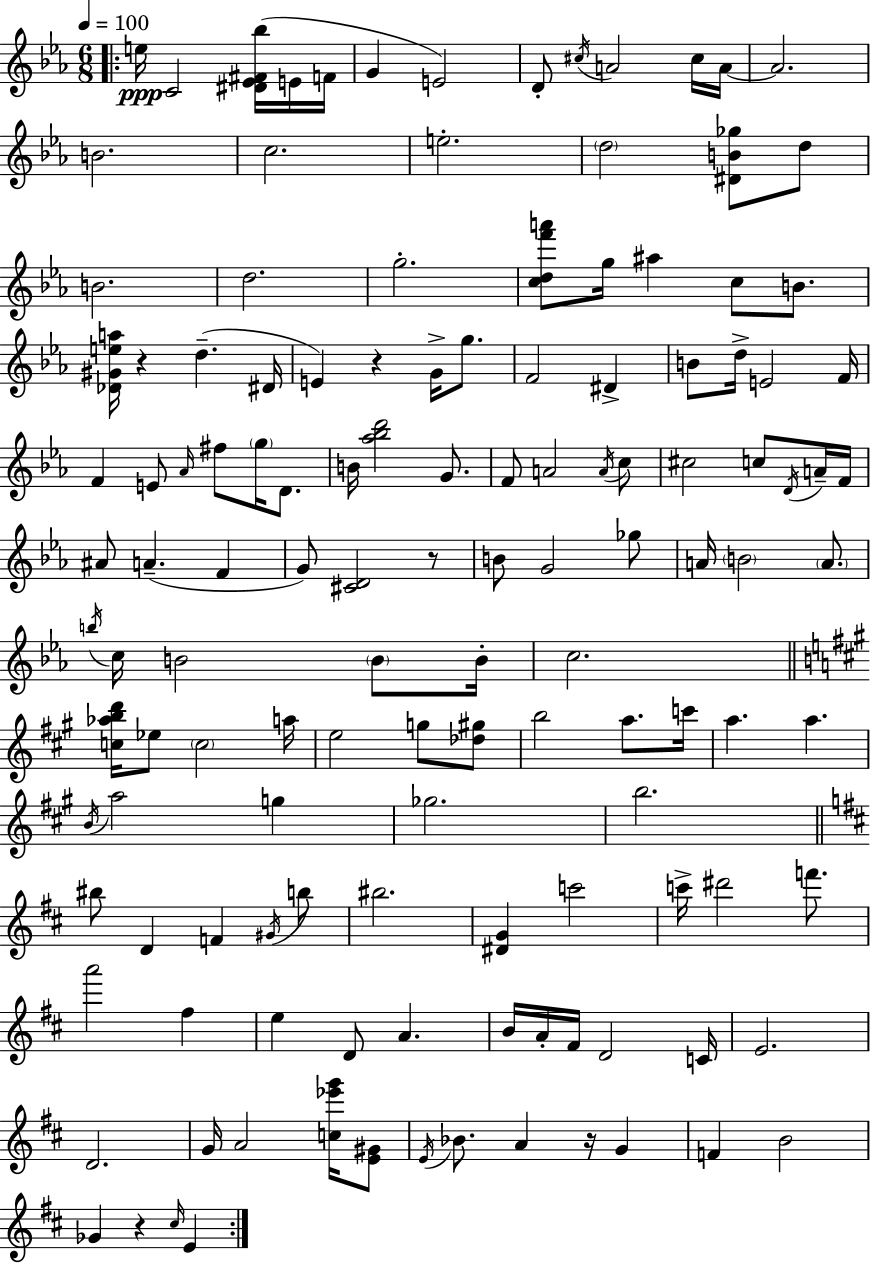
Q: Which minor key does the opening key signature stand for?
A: C minor